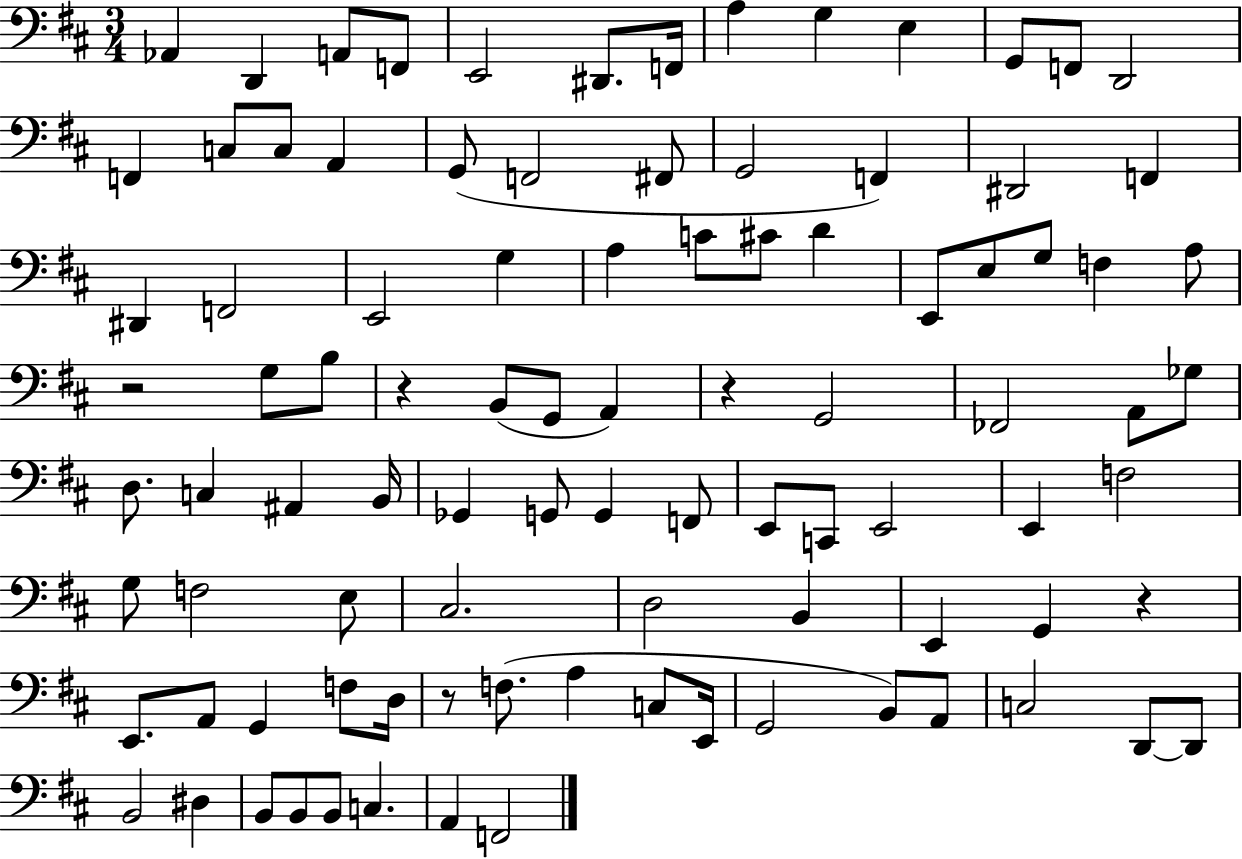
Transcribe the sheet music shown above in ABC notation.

X:1
T:
M:3/4
L:1/8
K:D clef=bass
_A,,2 D,,2 =A,, =F,, | E,,4 ^D,,3/2 =F,,/2 | A,2 G,2 E,2 | G,, =F,, D,,4 |
=F,,2 =C, =C, A,,2 | (G,, =F,,4 ^F,, | G,,4 =F,,2) | ^D,,4 =F,,2 |
^D,,2 =F,,4 | E,,4 G,2 | A,2 =C ^C D2 | E,, E, G, =F,2 A, |
z4 G, B, | z2 (B,, G,, A,,2) | z2 G,,4 | _F,,4 A,, _G, |
D,3/2 =C,2 ^A,,2 B,,/2 | _G,,2 =G,, =G,,2 =F,, | E,, =C,, E,,4 | E,,2 =F,4 |
G, =F,4 E, | C,6 | D,4 B,,2 | E,,2 G,,2 z2 |
E,,3/2 A,, G,,2 =F, D,/2 | z (=F,3/2 A,2 =C, E,,/2 | G,,4 B,,) A,, | =C,4 D,,- D,, |
B,,4 ^D,2 | B,, B,, B,, =C,3 | A,,2 =F,,4 |]